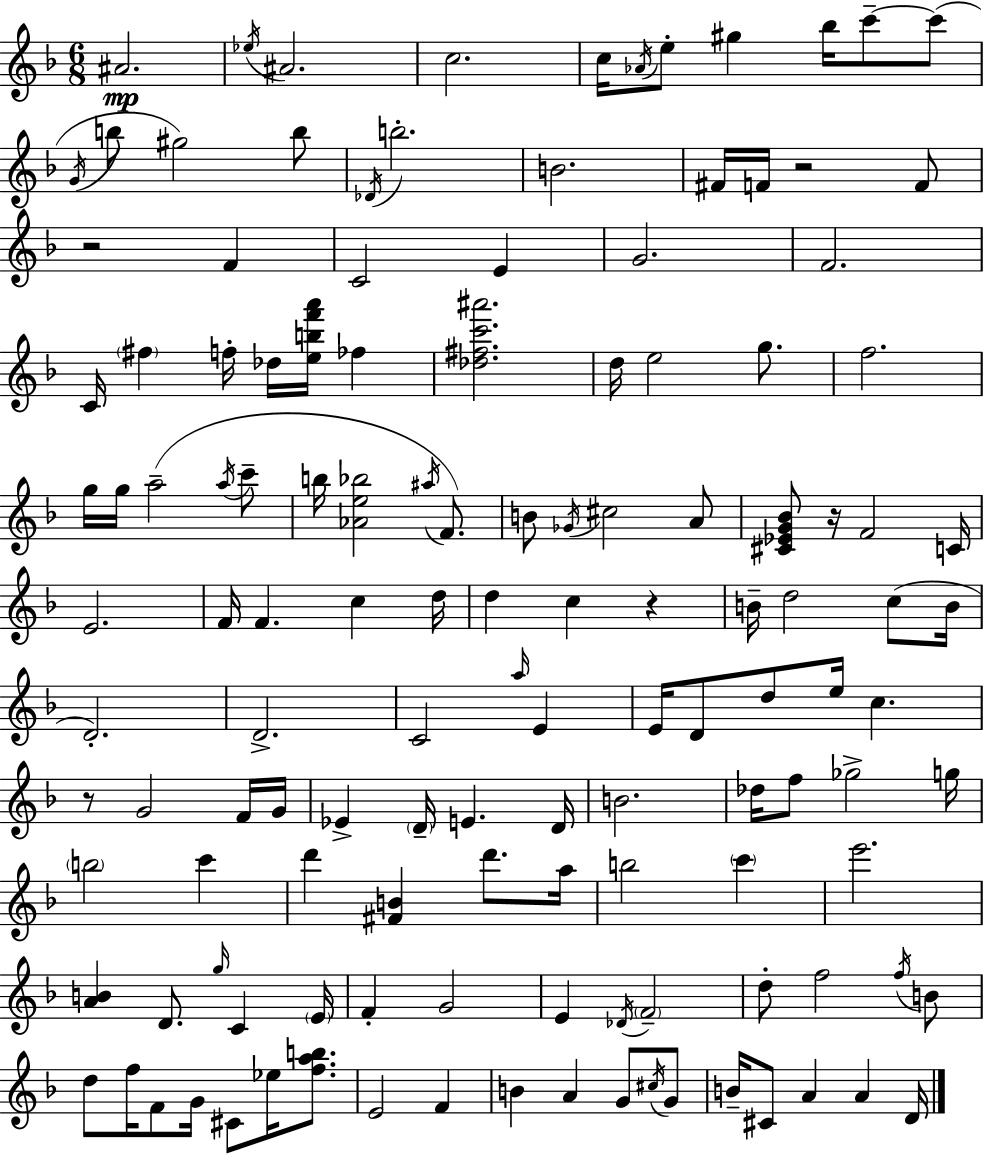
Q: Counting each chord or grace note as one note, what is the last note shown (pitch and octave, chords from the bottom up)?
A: D4